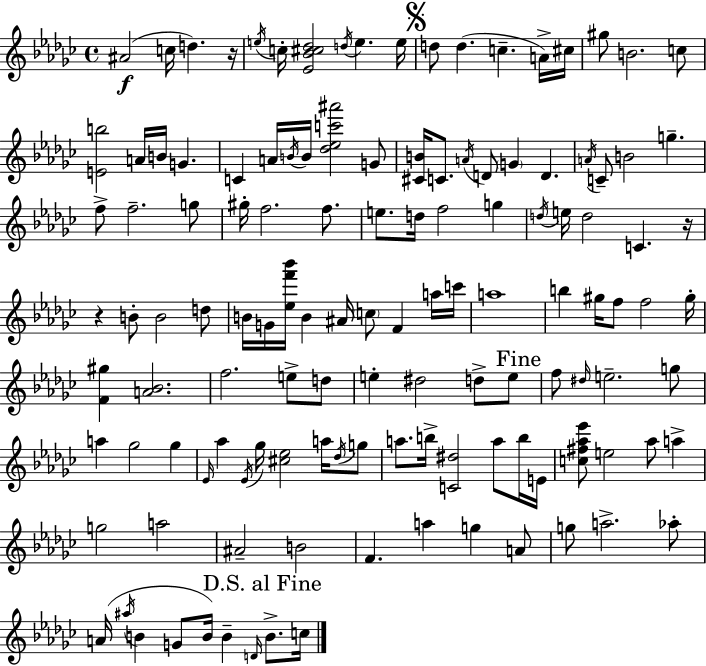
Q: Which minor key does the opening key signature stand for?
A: Eb minor